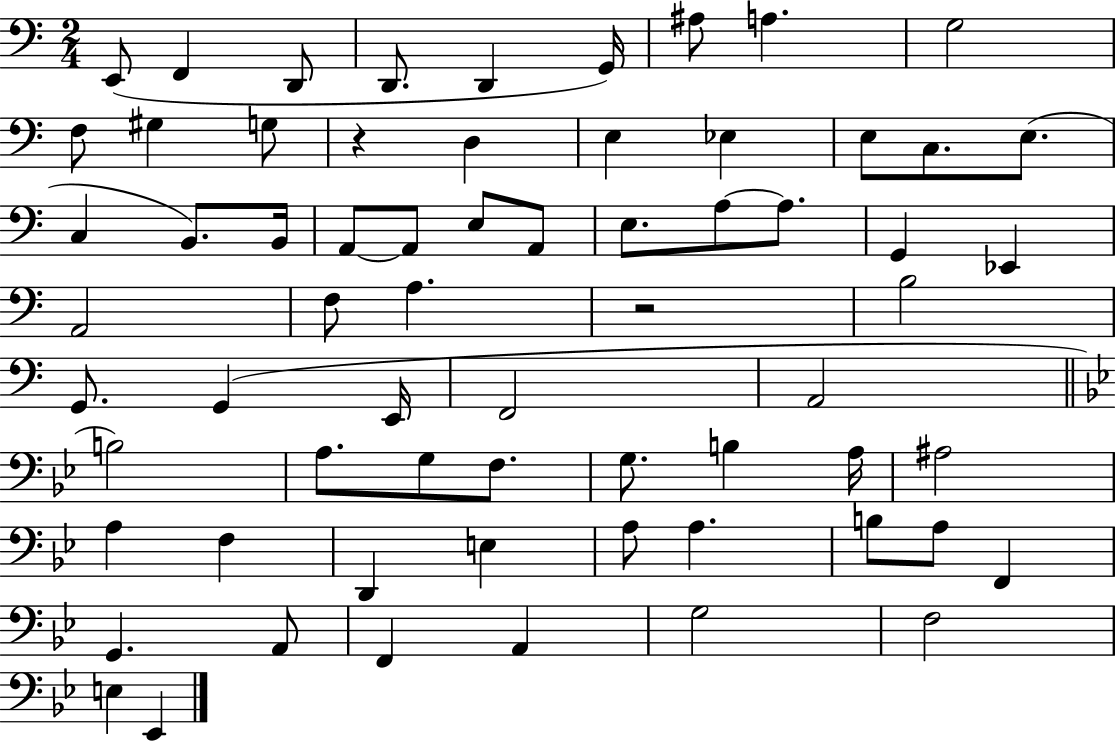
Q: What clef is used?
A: bass